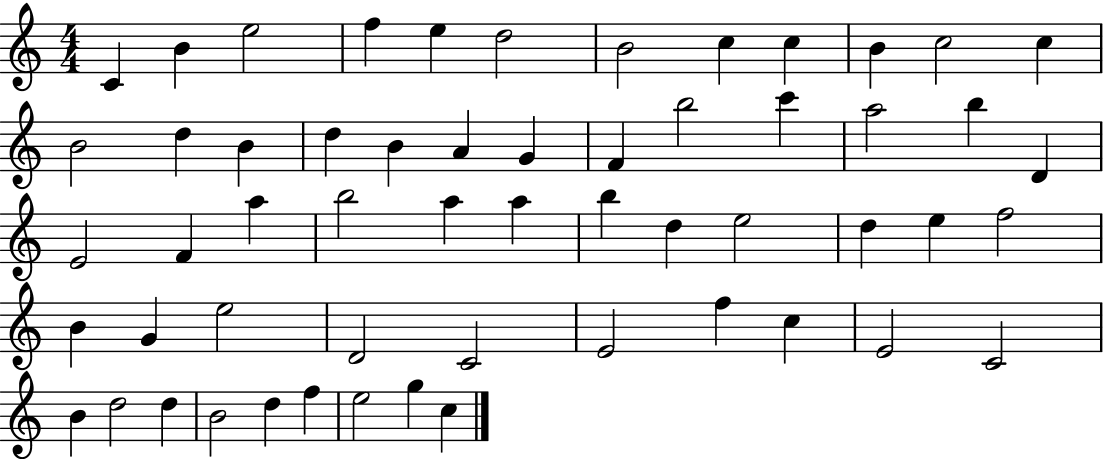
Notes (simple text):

C4/q B4/q E5/h F5/q E5/q D5/h B4/h C5/q C5/q B4/q C5/h C5/q B4/h D5/q B4/q D5/q B4/q A4/q G4/q F4/q B5/h C6/q A5/h B5/q D4/q E4/h F4/q A5/q B5/h A5/q A5/q B5/q D5/q E5/h D5/q E5/q F5/h B4/q G4/q E5/h D4/h C4/h E4/h F5/q C5/q E4/h C4/h B4/q D5/h D5/q B4/h D5/q F5/q E5/h G5/q C5/q